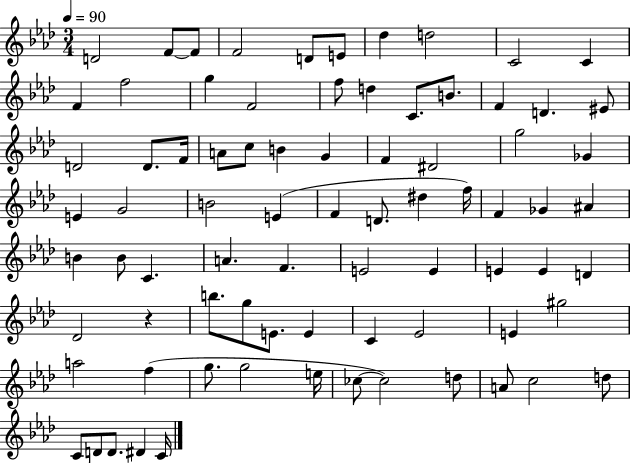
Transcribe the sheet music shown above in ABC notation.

X:1
T:
M:3/4
L:1/8
Q:1/4=90
K:Ab
=D4 F- F | F4 =D =E | d2 =d4 | C4 C2 |
F2 f4 | g2 F4 | f =d2 C3/2 =B3/2 | F2 =D3 ^E |
=D4 =D3/2 F/2 | =A c =B2 G2 | F2 ^D4 | g4 _G2 |
=E2 G4 | =B4 (=E2 | F2 =D3/2 ^d2 f/2) | F2 _G2 ^A2 |
=B2 =B C3 | =A3 F3 | =E4 =E2 | =E2 =E2 =D2 |
D4 z2 | =b3/2 g =E3/2 =E2 | C2 E4 | =E2 ^g4 |
=a4 (f2 | g3/2 g4 =e/2 | _c- _c4) =d | =A c4 =d |
C =D =D3/2 ^D2 C/2 |]